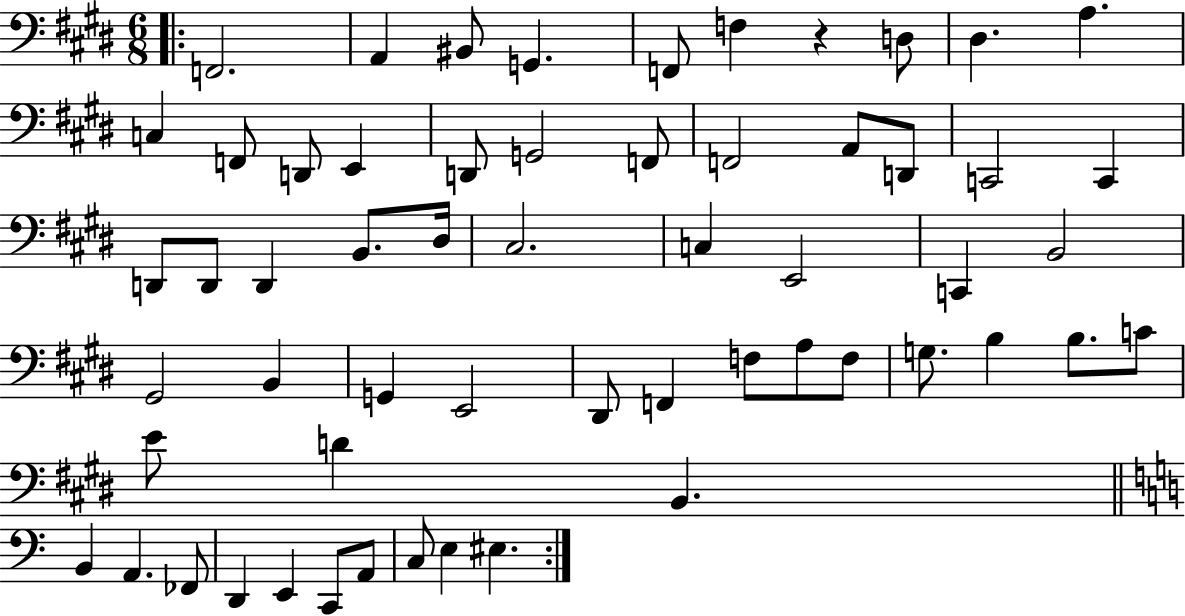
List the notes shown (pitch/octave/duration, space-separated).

F2/h. A2/q B#2/e G2/q. F2/e F3/q R/q D3/e D#3/q. A3/q. C3/q F2/e D2/e E2/q D2/e G2/h F2/e F2/h A2/e D2/e C2/h C2/q D2/e D2/e D2/q B2/e. D#3/s C#3/h. C3/q E2/h C2/q B2/h G#2/h B2/q G2/q E2/h D#2/e F2/q F3/e A3/e F3/e G3/e. B3/q B3/e. C4/e E4/e D4/q B2/q. B2/q A2/q. Fb2/e D2/q E2/q C2/e A2/e C3/e E3/q E#3/q.